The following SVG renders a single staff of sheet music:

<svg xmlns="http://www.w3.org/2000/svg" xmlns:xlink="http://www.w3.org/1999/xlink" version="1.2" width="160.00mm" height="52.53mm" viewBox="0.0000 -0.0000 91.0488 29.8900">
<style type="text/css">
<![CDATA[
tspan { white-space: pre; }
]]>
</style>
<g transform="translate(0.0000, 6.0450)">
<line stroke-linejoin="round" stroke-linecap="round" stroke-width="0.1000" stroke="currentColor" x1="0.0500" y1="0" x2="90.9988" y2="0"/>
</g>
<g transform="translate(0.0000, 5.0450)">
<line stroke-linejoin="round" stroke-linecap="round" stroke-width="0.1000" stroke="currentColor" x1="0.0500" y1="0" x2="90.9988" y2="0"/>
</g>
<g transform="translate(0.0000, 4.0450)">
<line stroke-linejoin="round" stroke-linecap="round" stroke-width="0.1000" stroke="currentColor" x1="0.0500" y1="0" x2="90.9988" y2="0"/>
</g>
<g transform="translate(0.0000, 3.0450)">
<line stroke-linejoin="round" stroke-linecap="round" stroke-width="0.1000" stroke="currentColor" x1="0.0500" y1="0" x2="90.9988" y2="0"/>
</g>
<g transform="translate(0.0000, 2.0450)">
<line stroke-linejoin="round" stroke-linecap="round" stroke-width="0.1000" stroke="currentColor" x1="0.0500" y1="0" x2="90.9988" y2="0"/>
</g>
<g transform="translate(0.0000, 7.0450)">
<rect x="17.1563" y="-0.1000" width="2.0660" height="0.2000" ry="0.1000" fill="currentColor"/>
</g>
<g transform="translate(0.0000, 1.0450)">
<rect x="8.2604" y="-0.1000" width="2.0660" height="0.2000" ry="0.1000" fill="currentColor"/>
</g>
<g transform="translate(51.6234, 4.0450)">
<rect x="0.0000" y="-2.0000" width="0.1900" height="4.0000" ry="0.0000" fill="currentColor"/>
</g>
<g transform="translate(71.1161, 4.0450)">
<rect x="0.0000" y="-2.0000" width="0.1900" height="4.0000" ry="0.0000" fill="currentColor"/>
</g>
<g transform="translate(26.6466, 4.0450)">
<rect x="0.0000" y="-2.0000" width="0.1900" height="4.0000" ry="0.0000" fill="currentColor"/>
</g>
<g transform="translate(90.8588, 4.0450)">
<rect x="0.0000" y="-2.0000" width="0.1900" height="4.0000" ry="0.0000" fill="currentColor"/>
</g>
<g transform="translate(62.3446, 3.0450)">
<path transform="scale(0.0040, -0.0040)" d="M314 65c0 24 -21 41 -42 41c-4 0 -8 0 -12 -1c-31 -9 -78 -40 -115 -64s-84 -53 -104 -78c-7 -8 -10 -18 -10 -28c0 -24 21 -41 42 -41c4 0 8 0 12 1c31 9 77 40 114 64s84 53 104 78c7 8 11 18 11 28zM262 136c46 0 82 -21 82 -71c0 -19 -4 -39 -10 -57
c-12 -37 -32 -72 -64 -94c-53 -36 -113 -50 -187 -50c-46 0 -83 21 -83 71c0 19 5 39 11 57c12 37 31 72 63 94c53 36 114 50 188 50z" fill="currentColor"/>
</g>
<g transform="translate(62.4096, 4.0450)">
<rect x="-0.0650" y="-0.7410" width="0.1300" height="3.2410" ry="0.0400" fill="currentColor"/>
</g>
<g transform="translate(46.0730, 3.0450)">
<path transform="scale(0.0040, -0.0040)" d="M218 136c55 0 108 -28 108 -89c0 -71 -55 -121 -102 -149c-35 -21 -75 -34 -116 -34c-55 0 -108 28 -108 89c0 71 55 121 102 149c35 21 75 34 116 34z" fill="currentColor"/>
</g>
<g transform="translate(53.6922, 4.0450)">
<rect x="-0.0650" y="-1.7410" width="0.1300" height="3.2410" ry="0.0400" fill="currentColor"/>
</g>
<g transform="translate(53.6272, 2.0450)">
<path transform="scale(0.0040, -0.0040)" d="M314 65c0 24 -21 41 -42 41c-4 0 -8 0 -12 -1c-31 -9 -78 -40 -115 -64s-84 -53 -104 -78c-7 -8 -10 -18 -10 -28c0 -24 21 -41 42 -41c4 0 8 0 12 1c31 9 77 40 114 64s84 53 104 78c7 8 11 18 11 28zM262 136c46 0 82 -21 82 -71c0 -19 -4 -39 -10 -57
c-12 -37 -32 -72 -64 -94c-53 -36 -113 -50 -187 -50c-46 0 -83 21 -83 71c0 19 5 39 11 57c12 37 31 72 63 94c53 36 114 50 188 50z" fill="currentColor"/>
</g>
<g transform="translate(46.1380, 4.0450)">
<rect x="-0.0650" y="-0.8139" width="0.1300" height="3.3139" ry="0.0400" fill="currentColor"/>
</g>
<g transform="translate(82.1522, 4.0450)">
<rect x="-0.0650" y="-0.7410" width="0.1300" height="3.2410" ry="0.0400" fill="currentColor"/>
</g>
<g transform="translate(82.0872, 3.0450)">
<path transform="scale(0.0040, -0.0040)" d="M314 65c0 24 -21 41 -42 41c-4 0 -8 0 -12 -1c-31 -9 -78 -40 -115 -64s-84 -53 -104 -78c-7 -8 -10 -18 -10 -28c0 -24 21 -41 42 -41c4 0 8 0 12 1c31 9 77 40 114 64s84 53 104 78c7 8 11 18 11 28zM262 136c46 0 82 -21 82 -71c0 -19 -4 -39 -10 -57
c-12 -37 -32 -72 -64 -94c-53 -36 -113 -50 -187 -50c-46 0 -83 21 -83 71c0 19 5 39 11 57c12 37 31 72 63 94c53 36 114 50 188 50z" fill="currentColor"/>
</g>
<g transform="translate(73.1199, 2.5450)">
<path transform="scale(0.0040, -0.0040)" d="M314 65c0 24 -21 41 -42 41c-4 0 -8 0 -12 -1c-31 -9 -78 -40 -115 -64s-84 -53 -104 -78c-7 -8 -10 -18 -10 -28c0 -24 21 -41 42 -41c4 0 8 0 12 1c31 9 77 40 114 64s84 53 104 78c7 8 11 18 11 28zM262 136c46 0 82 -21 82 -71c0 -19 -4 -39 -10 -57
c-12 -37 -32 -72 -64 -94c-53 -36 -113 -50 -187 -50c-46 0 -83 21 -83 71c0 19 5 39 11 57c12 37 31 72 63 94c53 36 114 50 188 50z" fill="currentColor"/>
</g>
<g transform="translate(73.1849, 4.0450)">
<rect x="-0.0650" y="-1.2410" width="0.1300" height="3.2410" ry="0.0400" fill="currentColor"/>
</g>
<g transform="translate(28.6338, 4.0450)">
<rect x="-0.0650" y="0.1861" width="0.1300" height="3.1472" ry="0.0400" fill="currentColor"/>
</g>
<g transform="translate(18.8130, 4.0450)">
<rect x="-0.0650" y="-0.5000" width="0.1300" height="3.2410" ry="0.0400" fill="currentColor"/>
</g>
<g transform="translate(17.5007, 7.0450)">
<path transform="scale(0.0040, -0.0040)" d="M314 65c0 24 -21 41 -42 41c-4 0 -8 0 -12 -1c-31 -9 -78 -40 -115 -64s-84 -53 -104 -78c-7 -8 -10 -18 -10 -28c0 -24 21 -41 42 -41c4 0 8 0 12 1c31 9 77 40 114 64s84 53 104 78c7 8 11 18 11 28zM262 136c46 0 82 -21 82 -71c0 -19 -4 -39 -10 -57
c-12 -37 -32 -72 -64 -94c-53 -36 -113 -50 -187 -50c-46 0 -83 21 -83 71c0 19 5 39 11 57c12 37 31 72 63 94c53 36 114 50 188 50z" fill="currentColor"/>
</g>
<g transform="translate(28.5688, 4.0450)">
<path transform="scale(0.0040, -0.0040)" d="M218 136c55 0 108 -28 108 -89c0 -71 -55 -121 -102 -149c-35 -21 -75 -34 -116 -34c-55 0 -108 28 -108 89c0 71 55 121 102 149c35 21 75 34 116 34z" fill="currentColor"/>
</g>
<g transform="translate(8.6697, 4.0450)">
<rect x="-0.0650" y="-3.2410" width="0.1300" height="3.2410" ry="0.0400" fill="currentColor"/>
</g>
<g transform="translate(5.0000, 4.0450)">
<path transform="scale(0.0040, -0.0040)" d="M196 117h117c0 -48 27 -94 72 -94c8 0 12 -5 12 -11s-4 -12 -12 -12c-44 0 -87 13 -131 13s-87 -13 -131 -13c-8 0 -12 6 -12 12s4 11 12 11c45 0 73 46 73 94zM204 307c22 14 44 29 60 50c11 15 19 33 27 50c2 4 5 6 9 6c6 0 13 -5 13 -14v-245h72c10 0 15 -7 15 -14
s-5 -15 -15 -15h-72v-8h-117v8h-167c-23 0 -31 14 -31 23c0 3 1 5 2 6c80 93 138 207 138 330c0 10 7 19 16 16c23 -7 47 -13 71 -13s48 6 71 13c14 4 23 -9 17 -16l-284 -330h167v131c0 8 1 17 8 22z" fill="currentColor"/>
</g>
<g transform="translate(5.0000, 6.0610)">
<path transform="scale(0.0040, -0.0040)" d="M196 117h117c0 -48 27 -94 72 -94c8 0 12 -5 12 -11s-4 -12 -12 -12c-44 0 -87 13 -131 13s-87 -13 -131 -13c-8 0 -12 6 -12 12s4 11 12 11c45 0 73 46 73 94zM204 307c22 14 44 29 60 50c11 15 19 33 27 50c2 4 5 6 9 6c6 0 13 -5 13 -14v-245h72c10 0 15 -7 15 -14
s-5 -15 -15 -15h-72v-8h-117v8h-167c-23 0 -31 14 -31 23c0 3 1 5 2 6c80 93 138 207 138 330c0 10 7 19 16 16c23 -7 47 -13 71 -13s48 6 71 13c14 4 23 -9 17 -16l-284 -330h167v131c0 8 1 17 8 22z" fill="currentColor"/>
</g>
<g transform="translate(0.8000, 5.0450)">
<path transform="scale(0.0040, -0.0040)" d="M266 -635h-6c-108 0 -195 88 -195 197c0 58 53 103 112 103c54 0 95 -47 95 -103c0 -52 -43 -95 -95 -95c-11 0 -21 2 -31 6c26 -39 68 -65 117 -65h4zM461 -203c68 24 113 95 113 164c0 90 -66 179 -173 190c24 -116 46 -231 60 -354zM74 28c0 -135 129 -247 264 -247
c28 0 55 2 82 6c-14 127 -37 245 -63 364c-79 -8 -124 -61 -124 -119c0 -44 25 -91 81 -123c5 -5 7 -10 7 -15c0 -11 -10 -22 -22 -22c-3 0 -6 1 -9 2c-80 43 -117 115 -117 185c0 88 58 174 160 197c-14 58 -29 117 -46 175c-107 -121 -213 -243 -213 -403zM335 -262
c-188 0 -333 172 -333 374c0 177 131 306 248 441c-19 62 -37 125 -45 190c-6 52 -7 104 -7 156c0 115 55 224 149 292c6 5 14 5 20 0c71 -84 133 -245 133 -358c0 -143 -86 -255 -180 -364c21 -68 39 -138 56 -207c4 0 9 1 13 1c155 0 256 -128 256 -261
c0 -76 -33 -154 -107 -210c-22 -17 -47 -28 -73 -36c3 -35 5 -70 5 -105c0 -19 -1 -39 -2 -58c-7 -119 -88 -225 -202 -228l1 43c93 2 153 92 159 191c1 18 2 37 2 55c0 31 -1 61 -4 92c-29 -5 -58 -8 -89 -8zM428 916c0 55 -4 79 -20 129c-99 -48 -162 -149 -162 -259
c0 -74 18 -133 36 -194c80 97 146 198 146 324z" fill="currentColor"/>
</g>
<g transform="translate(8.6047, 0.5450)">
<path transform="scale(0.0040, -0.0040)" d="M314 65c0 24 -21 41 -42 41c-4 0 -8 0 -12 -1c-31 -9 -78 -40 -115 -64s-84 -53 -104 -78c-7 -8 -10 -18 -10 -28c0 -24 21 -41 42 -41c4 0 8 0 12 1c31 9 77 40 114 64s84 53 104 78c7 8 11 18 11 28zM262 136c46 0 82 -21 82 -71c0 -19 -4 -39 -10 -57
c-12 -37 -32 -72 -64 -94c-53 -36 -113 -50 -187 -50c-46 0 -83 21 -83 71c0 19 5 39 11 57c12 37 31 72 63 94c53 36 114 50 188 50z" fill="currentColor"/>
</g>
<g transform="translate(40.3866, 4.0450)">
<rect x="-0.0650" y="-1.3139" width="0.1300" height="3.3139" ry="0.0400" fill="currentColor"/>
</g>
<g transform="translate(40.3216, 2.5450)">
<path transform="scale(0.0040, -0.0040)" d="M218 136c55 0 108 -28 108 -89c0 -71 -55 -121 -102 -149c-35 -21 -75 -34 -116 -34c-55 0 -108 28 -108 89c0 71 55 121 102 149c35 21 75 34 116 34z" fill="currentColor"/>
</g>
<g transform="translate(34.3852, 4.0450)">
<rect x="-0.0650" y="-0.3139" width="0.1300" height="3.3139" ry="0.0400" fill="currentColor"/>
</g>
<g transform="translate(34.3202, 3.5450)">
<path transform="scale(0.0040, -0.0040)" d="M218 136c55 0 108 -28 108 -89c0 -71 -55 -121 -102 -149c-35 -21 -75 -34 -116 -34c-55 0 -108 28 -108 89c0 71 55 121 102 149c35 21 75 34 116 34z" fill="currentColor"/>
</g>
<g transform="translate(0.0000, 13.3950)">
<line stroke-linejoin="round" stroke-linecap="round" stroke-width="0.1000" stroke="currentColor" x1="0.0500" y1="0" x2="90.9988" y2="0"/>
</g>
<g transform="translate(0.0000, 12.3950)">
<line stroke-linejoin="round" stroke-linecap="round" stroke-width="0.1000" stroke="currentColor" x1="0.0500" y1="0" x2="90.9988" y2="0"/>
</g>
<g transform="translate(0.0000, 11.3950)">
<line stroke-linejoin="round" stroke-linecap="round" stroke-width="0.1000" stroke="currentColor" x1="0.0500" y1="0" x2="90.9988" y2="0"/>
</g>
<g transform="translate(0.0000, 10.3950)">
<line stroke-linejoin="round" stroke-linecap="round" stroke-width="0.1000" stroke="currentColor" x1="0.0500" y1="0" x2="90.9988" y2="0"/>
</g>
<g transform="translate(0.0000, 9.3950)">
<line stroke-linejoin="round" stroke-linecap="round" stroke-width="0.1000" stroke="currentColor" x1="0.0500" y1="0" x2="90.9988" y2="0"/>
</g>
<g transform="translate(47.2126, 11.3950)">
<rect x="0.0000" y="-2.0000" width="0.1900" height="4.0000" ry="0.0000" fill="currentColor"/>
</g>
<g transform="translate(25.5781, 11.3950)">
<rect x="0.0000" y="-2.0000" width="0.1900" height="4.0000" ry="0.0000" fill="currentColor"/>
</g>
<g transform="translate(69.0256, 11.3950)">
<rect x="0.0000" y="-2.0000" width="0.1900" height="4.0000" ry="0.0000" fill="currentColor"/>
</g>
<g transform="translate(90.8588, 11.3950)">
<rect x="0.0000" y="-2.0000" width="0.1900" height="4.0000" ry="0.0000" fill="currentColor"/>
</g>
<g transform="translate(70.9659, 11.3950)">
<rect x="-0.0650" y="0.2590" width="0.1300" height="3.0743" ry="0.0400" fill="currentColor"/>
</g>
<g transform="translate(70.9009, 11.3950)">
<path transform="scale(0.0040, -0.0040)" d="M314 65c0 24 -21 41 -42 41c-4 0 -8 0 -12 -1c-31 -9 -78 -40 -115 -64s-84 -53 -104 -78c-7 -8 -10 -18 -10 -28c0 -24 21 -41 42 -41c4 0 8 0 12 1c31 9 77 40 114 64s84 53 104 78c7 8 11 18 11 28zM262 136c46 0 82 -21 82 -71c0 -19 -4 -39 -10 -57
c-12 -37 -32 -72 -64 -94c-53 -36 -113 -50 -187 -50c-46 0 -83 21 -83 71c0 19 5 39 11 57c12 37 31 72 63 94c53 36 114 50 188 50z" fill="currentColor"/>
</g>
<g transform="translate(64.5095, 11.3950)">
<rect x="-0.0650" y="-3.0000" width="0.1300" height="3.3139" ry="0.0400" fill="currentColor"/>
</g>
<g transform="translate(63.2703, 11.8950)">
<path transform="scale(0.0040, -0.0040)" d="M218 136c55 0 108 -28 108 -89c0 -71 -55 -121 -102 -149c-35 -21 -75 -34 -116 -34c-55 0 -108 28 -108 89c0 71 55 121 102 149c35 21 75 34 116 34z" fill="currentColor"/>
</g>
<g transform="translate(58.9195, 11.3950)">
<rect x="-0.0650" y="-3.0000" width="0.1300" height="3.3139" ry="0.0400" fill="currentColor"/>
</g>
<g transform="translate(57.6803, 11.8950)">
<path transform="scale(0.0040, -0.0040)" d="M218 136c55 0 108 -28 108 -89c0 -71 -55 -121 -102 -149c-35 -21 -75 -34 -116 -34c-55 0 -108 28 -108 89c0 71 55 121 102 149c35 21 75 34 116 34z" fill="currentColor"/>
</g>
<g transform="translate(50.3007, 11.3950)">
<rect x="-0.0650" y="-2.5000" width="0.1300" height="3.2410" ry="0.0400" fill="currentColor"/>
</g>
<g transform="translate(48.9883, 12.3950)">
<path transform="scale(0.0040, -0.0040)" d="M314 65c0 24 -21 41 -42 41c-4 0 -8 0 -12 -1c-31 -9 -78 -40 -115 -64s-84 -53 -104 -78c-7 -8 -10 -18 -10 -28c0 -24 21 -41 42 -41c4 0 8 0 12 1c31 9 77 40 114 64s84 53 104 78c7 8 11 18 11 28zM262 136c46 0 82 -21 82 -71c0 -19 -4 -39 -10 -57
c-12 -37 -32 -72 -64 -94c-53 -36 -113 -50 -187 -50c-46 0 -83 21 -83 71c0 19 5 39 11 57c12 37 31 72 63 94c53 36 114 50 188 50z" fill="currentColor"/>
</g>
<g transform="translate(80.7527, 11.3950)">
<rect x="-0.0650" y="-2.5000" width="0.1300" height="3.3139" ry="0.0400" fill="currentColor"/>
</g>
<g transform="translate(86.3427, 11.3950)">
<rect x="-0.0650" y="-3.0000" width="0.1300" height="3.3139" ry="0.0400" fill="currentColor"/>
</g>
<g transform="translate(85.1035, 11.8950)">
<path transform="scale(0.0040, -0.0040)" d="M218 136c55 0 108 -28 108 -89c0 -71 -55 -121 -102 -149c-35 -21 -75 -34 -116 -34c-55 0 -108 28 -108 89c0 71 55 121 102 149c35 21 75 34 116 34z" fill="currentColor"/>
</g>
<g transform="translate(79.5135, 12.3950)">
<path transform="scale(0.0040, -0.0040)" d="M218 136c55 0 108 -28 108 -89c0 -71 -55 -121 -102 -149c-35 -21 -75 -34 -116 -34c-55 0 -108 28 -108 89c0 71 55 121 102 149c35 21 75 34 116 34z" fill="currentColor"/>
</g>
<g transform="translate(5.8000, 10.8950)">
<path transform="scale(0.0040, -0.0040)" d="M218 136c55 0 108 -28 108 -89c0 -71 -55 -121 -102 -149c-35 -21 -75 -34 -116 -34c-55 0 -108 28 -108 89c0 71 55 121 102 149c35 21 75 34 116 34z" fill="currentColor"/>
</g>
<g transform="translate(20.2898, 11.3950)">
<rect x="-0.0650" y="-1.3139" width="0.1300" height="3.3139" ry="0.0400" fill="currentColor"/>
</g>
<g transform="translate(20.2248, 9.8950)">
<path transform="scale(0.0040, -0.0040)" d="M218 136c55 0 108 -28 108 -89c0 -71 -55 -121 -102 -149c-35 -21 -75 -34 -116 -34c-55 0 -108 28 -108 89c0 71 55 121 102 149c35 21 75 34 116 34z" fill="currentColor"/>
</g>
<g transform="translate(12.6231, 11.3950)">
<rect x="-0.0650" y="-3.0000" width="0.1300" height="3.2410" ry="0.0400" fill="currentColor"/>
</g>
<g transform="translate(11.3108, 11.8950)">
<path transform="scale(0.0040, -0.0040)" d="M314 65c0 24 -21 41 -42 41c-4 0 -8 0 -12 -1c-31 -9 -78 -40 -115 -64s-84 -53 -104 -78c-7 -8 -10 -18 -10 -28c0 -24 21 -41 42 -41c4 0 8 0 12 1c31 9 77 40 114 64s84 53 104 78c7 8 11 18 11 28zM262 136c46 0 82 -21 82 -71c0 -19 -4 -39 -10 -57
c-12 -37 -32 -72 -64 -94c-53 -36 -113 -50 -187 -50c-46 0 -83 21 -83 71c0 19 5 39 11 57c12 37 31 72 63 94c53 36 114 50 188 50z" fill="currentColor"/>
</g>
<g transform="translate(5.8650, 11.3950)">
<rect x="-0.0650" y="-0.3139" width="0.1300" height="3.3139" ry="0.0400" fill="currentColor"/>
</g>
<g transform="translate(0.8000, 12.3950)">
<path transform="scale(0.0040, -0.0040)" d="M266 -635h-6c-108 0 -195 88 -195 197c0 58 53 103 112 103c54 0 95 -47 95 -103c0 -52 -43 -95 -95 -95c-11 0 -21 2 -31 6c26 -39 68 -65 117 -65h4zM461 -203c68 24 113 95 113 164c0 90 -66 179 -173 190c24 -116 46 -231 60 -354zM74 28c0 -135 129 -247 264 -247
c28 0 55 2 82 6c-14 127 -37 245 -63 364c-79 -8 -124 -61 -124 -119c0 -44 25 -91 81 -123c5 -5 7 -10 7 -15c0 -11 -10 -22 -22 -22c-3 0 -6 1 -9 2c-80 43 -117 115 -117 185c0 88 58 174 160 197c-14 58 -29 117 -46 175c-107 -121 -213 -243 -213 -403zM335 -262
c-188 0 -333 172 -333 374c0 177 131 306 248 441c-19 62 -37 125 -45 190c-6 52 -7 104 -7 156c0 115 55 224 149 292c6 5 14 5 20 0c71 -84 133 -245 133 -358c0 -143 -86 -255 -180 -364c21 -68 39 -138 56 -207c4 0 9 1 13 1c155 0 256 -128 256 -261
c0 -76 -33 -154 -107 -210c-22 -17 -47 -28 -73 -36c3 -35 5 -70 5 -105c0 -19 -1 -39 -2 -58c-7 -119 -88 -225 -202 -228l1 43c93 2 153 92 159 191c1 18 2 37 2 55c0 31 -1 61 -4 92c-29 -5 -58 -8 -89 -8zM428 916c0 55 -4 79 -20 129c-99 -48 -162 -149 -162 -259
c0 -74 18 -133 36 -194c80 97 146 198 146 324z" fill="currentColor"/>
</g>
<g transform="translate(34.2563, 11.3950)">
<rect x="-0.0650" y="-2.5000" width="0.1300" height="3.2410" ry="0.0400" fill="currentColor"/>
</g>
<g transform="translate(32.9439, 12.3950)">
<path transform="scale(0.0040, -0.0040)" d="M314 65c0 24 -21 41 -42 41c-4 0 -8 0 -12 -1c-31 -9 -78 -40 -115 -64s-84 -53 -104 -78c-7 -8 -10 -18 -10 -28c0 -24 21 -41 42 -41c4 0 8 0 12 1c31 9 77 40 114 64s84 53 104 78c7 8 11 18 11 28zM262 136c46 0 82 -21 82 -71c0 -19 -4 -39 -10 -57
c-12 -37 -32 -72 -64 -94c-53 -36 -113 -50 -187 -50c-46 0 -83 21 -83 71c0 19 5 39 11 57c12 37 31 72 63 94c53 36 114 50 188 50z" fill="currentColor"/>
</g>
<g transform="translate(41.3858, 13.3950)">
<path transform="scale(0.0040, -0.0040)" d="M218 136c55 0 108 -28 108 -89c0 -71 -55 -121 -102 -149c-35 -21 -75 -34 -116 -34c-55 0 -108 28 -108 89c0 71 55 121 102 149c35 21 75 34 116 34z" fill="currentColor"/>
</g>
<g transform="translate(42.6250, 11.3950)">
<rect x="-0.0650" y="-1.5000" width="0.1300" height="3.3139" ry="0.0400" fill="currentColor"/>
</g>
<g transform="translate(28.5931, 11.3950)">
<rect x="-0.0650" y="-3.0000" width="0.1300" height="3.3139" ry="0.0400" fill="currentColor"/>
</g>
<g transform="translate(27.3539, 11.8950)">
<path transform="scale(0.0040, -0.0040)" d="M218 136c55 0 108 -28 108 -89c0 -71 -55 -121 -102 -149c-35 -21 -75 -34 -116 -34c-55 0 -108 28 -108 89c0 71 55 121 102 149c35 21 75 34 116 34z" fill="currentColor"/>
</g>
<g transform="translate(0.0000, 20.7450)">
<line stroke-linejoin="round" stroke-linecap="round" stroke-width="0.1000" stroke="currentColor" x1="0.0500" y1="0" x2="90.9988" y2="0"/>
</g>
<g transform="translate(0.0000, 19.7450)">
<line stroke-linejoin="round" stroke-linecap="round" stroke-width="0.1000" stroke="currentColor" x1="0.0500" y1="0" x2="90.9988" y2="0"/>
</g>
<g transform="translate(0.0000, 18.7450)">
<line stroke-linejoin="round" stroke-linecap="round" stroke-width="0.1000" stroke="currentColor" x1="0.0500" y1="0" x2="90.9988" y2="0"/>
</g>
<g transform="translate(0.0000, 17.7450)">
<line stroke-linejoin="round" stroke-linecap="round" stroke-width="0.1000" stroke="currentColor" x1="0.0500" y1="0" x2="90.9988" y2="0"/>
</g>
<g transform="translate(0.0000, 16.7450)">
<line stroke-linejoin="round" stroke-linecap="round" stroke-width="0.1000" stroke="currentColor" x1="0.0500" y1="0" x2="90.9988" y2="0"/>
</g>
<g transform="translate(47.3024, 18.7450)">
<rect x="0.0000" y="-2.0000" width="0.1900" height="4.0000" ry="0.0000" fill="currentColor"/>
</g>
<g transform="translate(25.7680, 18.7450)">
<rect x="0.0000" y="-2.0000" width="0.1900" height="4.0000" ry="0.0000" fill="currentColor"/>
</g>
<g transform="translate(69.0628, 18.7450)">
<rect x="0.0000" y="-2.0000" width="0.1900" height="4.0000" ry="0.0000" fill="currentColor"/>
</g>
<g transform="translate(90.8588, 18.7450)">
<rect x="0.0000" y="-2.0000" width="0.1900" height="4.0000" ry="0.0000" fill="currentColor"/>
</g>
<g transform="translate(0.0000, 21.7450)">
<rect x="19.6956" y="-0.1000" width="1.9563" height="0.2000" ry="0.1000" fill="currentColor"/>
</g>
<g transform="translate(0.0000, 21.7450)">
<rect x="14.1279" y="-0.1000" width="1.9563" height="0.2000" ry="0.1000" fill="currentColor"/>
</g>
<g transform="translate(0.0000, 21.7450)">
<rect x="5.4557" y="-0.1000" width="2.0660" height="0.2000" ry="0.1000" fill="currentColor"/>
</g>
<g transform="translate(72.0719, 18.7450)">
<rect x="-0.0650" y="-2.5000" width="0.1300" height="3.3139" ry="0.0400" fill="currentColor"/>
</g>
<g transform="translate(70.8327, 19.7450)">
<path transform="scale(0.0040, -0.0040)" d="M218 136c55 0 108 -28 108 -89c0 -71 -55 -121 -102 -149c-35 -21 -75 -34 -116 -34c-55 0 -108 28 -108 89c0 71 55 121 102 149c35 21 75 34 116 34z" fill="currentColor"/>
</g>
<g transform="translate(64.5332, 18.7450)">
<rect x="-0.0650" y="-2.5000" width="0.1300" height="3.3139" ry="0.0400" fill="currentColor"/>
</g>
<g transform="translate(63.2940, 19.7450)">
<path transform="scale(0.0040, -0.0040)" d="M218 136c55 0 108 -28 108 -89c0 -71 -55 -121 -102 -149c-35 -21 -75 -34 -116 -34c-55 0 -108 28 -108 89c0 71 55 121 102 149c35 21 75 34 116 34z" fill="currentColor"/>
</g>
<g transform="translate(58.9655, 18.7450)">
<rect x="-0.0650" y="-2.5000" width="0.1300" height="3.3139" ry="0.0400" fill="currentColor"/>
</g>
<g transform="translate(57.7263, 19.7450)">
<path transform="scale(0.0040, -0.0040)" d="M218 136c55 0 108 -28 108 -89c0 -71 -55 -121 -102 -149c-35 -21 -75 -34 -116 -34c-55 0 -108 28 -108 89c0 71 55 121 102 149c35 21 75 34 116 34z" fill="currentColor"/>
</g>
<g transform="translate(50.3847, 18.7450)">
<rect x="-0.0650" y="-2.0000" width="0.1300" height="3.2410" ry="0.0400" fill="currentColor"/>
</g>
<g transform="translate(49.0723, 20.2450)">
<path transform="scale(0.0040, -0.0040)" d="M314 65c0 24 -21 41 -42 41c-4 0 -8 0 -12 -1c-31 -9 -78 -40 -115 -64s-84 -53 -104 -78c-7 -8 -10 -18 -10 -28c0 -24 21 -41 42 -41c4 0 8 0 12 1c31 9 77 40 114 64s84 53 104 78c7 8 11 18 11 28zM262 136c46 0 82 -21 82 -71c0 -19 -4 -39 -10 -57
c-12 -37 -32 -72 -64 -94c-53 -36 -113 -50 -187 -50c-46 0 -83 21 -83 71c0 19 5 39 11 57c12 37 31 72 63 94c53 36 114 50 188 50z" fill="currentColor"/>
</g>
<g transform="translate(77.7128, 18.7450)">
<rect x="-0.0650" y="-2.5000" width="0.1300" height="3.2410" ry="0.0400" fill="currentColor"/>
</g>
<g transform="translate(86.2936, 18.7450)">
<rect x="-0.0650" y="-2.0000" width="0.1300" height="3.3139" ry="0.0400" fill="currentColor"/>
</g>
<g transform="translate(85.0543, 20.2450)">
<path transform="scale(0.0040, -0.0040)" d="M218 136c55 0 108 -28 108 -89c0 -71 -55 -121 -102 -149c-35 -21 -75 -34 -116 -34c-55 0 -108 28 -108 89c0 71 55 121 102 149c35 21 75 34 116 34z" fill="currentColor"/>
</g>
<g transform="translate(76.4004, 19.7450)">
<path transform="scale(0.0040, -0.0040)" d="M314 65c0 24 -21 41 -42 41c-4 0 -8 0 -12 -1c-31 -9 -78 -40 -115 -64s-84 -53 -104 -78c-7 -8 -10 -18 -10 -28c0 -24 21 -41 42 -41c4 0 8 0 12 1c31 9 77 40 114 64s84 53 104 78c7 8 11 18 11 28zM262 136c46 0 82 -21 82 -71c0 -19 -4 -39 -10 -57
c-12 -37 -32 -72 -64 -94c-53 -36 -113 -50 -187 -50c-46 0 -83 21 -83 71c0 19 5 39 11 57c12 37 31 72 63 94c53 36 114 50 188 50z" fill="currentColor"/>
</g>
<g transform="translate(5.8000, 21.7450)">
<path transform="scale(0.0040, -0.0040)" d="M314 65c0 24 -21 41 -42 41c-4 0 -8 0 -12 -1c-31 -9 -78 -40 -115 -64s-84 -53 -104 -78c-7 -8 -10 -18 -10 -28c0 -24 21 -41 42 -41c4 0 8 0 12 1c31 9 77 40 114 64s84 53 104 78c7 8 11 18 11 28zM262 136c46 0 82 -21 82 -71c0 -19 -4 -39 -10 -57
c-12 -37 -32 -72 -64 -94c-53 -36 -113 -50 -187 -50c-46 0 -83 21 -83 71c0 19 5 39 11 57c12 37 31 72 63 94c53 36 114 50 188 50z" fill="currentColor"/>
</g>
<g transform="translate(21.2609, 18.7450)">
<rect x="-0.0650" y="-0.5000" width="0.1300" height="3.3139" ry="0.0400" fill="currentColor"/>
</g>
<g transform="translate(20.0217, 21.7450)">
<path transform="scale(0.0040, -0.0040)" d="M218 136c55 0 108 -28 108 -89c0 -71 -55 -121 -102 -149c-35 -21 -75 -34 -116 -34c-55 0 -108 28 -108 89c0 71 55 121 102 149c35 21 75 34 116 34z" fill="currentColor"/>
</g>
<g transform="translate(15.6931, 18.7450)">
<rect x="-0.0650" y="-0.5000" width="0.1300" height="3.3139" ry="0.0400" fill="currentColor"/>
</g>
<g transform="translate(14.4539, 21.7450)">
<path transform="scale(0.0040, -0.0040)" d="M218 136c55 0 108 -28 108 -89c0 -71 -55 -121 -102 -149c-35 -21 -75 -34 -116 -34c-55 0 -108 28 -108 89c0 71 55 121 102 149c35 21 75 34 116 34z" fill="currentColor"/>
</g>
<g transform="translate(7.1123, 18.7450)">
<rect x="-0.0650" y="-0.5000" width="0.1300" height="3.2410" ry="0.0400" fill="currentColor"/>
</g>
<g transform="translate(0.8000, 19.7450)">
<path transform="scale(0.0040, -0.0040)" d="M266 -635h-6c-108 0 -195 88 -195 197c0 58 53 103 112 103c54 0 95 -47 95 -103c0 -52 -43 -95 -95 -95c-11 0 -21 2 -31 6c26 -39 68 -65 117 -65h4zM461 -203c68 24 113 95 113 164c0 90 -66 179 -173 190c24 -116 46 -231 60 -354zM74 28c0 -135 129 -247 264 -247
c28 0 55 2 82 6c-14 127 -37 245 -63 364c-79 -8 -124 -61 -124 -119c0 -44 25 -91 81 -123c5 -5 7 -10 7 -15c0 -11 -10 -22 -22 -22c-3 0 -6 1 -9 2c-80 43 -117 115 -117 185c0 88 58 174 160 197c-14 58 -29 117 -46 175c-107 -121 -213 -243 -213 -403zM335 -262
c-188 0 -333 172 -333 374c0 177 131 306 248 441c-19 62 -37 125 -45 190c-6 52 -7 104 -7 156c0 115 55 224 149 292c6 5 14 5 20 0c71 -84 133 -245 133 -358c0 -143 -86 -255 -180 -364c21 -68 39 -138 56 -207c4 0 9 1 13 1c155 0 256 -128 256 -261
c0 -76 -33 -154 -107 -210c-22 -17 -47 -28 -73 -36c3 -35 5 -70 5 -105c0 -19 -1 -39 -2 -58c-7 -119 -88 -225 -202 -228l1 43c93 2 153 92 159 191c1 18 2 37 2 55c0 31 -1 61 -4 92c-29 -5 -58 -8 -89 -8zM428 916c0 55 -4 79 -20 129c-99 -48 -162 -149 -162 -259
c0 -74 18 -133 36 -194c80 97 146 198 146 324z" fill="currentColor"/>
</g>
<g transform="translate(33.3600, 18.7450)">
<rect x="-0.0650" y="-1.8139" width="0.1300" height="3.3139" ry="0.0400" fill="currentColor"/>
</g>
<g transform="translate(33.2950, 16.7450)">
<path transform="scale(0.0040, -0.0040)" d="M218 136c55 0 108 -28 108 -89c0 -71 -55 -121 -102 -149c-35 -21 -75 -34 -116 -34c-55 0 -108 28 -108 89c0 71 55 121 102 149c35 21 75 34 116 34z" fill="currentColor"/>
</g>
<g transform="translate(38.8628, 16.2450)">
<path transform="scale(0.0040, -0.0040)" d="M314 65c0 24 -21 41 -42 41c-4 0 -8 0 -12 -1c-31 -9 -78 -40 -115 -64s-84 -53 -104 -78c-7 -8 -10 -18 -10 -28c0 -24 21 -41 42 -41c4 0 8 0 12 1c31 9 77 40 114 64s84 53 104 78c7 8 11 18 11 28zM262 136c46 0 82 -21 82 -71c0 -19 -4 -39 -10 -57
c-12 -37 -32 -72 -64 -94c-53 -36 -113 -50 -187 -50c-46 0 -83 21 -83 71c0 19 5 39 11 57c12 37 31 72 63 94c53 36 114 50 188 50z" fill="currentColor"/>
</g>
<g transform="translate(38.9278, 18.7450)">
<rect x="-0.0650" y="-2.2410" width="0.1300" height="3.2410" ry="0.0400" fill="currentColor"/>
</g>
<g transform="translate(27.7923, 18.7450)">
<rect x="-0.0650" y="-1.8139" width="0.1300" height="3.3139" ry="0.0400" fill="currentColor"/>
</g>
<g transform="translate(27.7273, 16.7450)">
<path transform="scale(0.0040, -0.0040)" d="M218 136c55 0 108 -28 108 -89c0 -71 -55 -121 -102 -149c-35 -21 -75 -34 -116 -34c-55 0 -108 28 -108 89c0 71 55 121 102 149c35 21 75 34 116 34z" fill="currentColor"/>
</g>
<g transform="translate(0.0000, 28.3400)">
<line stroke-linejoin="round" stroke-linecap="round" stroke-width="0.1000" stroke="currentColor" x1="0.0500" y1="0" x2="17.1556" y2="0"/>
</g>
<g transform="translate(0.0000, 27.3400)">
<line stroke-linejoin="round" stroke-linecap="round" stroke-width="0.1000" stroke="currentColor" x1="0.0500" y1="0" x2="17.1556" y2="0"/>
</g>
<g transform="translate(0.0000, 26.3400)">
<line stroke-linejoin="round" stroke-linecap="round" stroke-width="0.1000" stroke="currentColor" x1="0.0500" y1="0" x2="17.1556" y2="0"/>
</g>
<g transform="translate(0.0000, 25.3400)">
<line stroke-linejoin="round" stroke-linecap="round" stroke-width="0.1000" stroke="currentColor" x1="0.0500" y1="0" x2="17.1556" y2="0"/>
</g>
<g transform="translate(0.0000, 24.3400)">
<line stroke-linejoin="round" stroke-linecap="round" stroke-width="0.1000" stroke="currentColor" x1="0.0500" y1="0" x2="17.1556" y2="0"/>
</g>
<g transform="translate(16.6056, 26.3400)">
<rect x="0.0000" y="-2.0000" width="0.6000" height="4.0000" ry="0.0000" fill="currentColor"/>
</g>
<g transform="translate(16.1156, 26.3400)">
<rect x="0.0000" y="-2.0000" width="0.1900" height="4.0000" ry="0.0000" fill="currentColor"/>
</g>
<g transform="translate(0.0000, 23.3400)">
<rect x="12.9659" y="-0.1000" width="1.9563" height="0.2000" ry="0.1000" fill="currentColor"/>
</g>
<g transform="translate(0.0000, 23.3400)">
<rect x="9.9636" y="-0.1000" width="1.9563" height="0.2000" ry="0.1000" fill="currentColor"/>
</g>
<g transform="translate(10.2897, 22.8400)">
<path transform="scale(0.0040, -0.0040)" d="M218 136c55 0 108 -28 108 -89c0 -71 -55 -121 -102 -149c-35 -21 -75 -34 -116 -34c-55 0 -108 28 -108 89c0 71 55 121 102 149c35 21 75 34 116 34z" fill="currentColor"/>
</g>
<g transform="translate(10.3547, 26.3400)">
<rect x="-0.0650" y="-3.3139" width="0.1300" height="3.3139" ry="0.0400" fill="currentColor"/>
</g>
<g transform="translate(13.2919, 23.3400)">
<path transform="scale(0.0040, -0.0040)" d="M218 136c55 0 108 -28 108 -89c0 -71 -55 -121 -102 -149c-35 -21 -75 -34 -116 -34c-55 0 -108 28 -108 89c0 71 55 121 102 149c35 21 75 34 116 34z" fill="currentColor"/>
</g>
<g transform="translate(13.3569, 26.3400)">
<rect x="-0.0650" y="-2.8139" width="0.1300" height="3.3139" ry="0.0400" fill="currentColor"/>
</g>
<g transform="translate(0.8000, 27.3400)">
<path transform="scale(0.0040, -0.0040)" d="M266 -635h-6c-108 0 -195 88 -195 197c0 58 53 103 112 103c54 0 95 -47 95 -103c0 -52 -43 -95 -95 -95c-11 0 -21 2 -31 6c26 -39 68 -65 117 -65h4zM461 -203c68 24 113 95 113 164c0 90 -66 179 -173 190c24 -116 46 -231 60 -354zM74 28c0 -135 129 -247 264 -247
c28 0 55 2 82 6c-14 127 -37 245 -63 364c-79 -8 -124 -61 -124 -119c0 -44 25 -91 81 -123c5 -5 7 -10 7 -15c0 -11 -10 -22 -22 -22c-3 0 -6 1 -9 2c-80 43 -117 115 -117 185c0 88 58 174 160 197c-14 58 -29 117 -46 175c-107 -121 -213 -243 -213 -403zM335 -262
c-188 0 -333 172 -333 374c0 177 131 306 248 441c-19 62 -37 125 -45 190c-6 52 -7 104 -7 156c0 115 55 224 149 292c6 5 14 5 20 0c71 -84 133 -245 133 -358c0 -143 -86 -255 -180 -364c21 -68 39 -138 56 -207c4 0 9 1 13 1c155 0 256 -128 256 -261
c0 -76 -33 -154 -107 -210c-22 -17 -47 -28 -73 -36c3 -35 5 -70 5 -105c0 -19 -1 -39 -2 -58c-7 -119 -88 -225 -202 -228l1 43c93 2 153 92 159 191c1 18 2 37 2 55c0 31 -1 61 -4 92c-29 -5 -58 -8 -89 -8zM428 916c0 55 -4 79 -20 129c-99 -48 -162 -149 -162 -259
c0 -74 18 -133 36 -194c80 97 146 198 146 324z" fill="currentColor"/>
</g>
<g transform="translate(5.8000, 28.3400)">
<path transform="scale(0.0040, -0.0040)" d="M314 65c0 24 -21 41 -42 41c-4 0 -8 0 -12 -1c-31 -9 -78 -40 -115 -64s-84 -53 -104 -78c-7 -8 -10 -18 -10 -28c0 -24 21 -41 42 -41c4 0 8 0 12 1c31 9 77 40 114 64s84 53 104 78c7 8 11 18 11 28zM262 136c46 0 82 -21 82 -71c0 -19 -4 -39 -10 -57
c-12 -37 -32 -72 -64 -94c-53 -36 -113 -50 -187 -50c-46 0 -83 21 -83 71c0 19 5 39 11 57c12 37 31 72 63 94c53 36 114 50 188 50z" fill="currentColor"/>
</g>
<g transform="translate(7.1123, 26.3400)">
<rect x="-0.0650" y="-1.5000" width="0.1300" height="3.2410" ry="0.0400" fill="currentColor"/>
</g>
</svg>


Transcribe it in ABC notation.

X:1
T:
M:4/4
L:1/8
K:C
b4 C4 | B2 c2 e2 d2 | f4 d4 | e4 d4 |
c2 A4 e2 | A2 G4 E2 | G4 A2 A2 | B4 G2 A2 |
C4 C2 C2 | f2 f2 g4 | F4 G2 G2 | G2 G4 F2 |
E4 b2 a2 |]